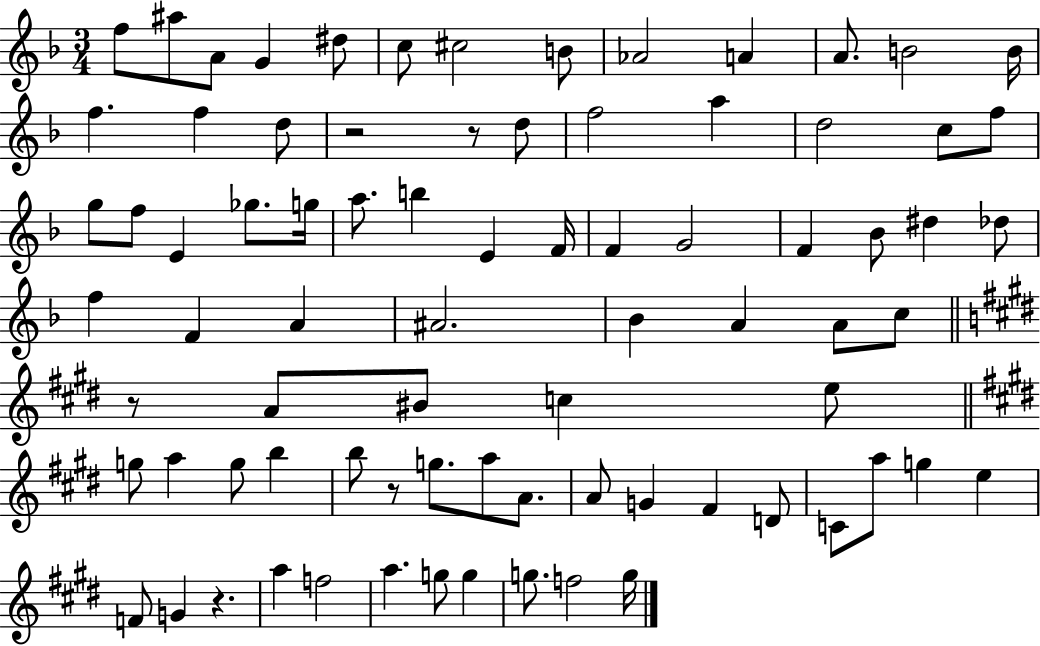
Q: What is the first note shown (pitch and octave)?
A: F5